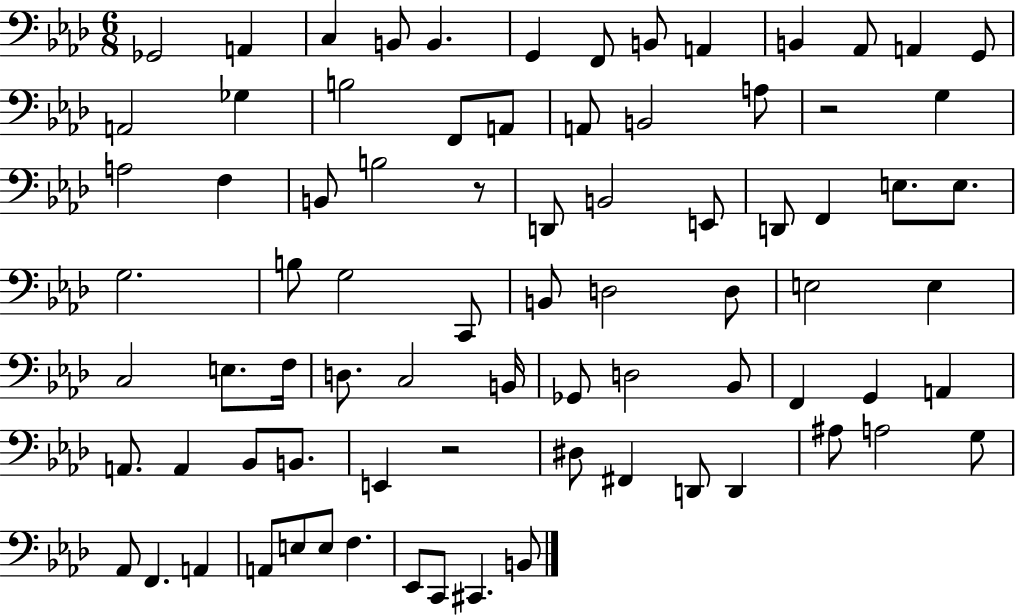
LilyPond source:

{
  \clef bass
  \numericTimeSignature
  \time 6/8
  \key aes \major
  ges,2 a,4 | c4 b,8 b,4. | g,4 f,8 b,8 a,4 | b,4 aes,8 a,4 g,8 | \break a,2 ges4 | b2 f,8 a,8 | a,8 b,2 a8 | r2 g4 | \break a2 f4 | b,8 b2 r8 | d,8 b,2 e,8 | d,8 f,4 e8. e8. | \break g2. | b8 g2 c,8 | b,8 d2 d8 | e2 e4 | \break c2 e8. f16 | d8. c2 b,16 | ges,8 d2 bes,8 | f,4 g,4 a,4 | \break a,8. a,4 bes,8 b,8. | e,4 r2 | dis8 fis,4 d,8 d,4 | ais8 a2 g8 | \break aes,8 f,4. a,4 | a,8 e8 e8 f4. | ees,8 c,8 cis,4. b,8 | \bar "|."
}